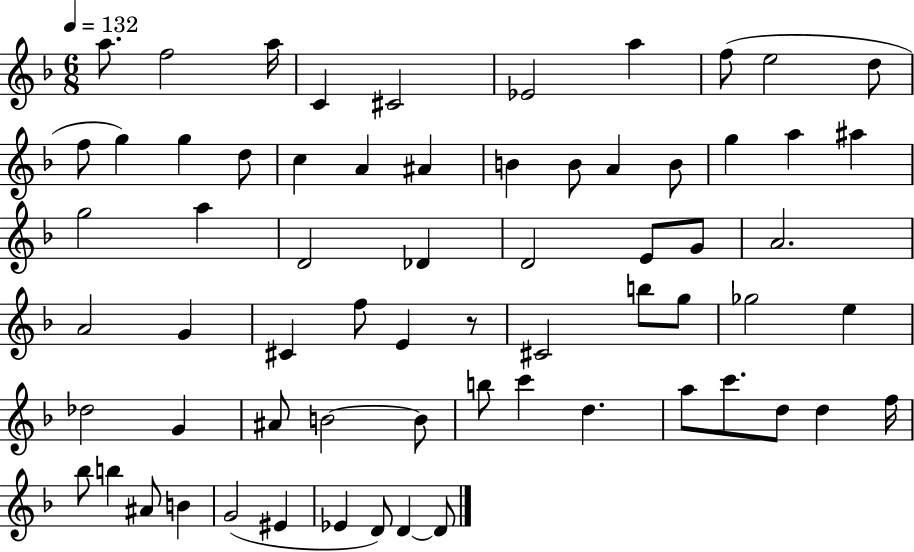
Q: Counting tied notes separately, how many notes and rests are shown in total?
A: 66